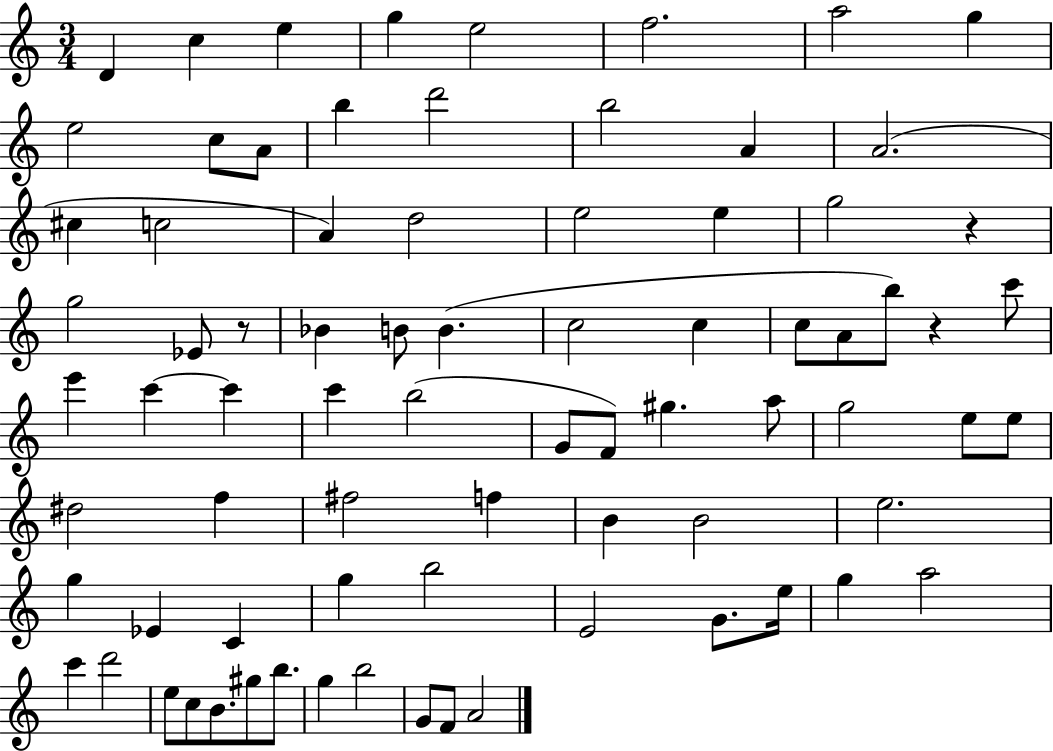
D4/q C5/q E5/q G5/q E5/h F5/h. A5/h G5/q E5/h C5/e A4/e B5/q D6/h B5/h A4/q A4/h. C#5/q C5/h A4/q D5/h E5/h E5/q G5/h R/q G5/h Eb4/e R/e Bb4/q B4/e B4/q. C5/h C5/q C5/e A4/e B5/e R/q C6/e E6/q C6/q C6/q C6/q B5/h G4/e F4/e G#5/q. A5/e G5/h E5/e E5/e D#5/h F5/q F#5/h F5/q B4/q B4/h E5/h. G5/q Eb4/q C4/q G5/q B5/h E4/h G4/e. E5/s G5/q A5/h C6/q D6/h E5/e C5/e B4/e. G#5/e B5/e. G5/q B5/h G4/e F4/e A4/h